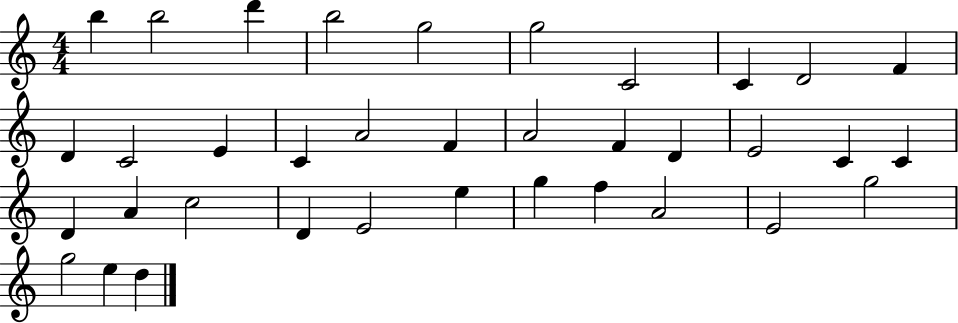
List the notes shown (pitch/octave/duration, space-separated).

B5/q B5/h D6/q B5/h G5/h G5/h C4/h C4/q D4/h F4/q D4/q C4/h E4/q C4/q A4/h F4/q A4/h F4/q D4/q E4/h C4/q C4/q D4/q A4/q C5/h D4/q E4/h E5/q G5/q F5/q A4/h E4/h G5/h G5/h E5/q D5/q